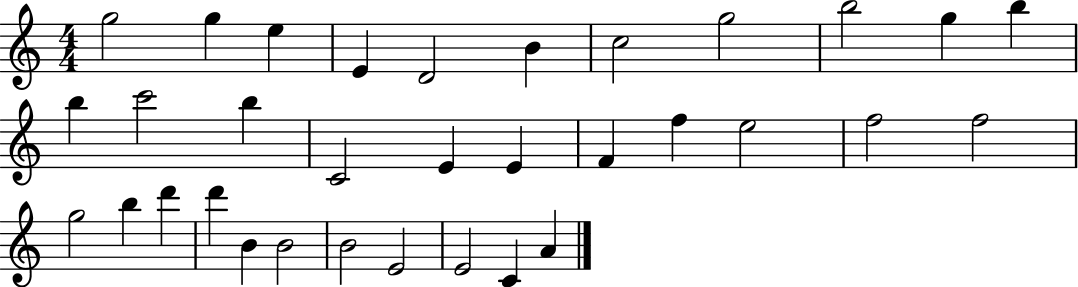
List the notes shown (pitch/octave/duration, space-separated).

G5/h G5/q E5/q E4/q D4/h B4/q C5/h G5/h B5/h G5/q B5/q B5/q C6/h B5/q C4/h E4/q E4/q F4/q F5/q E5/h F5/h F5/h G5/h B5/q D6/q D6/q B4/q B4/h B4/h E4/h E4/h C4/q A4/q